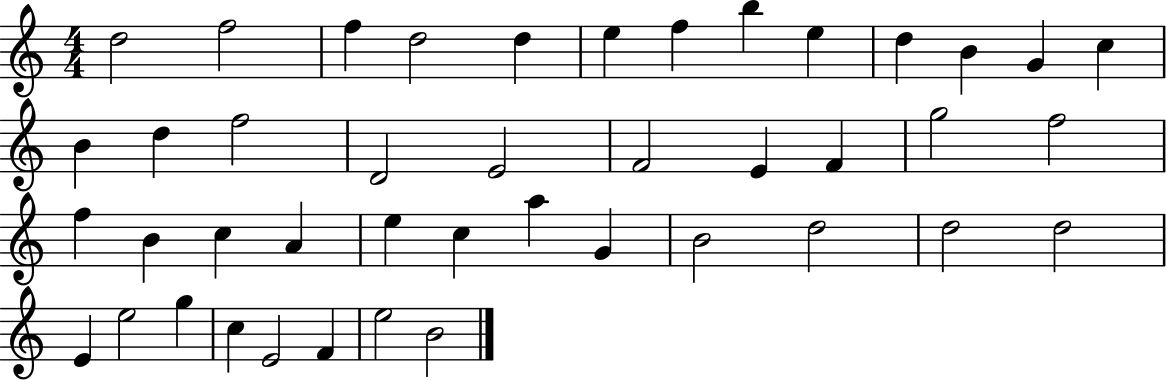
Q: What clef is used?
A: treble